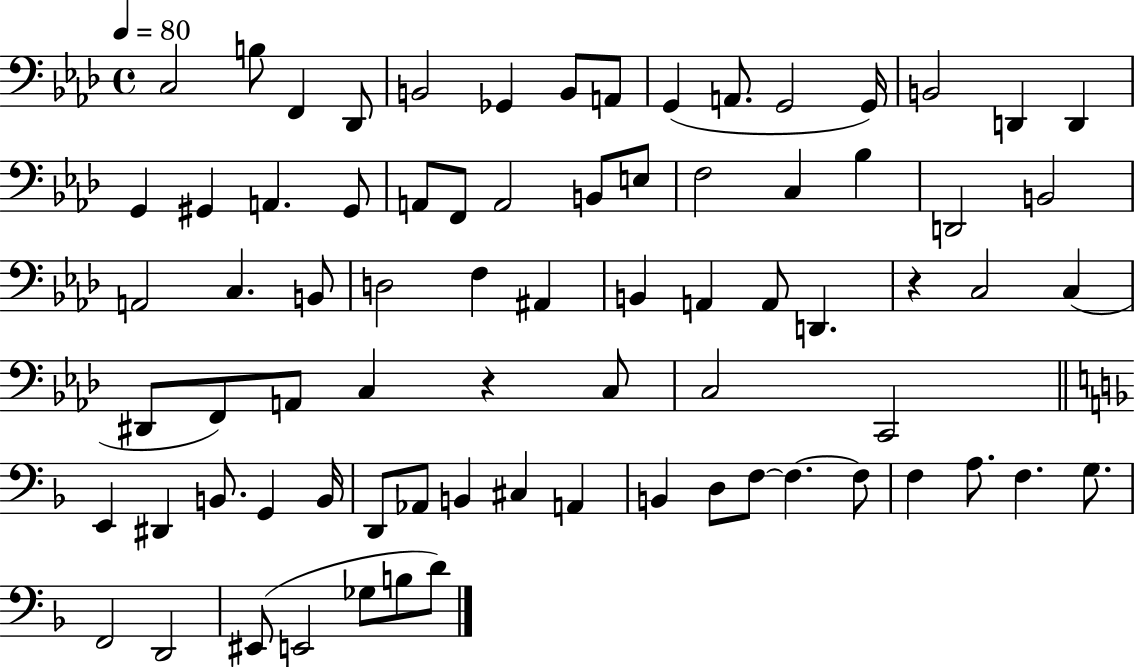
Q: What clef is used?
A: bass